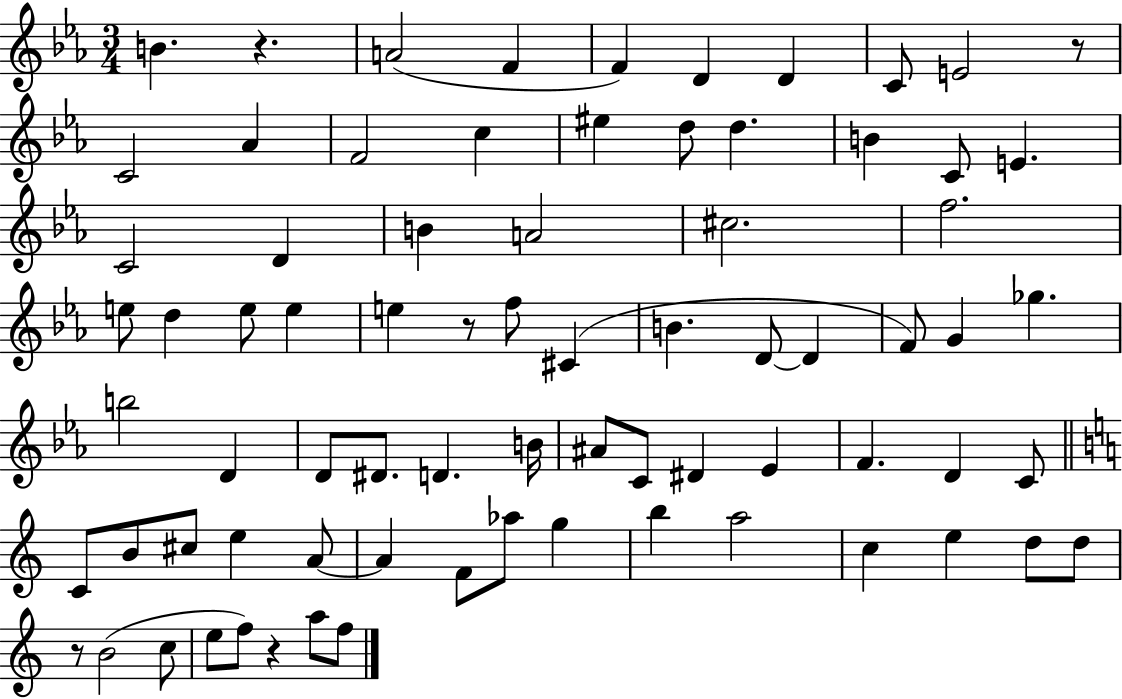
X:1
T:
M:3/4
L:1/8
K:Eb
=B3 z3 | (=A4 F2 | F2) D2 D2 | C =E4 z |
C4 A2 | F4 c2 | ^e2 d d3 | =B2 C =E3 |
C4 D2 | =B2 =A4 | ^c6 | f6 |
=e d2 =e =e2 | =e2 z f (^C2 | =B3 D- D2 | F) G2 _g3 |
=b4 D2 | D ^D3/2 =D3 =B/2 | ^A C ^D2 E2 | F3 D2 C ||
K:C
C B ^c e2 A- | A2 F _a g2 | b2 a4 | c2 e2 d d |
z (B4 c | e f) z2 a f |]